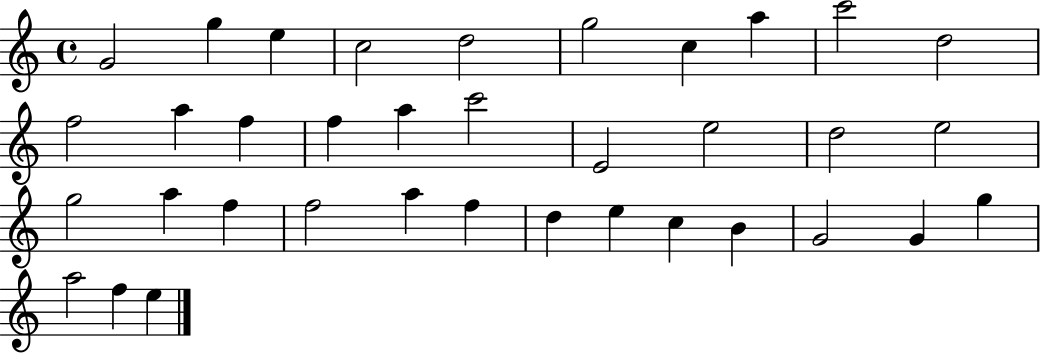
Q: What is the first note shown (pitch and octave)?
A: G4